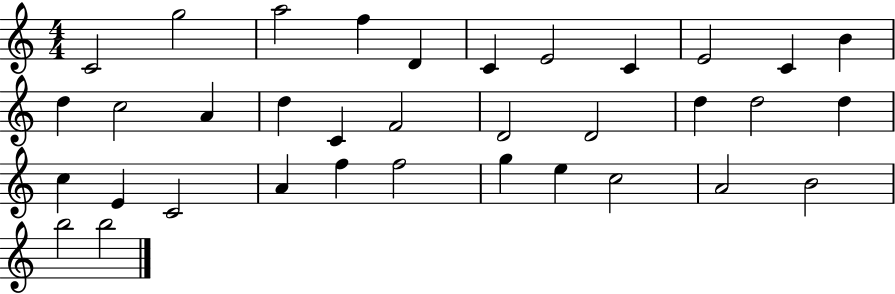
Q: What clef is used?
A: treble